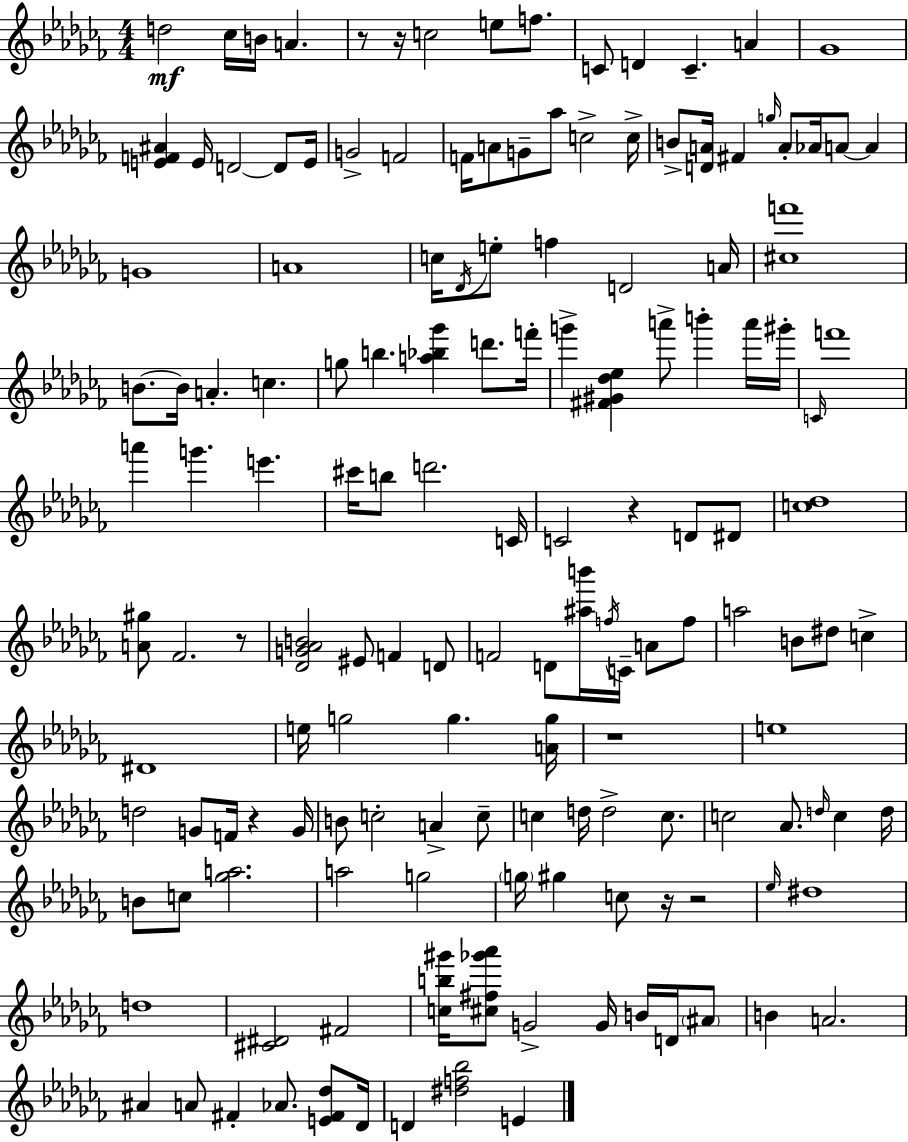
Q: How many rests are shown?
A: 8